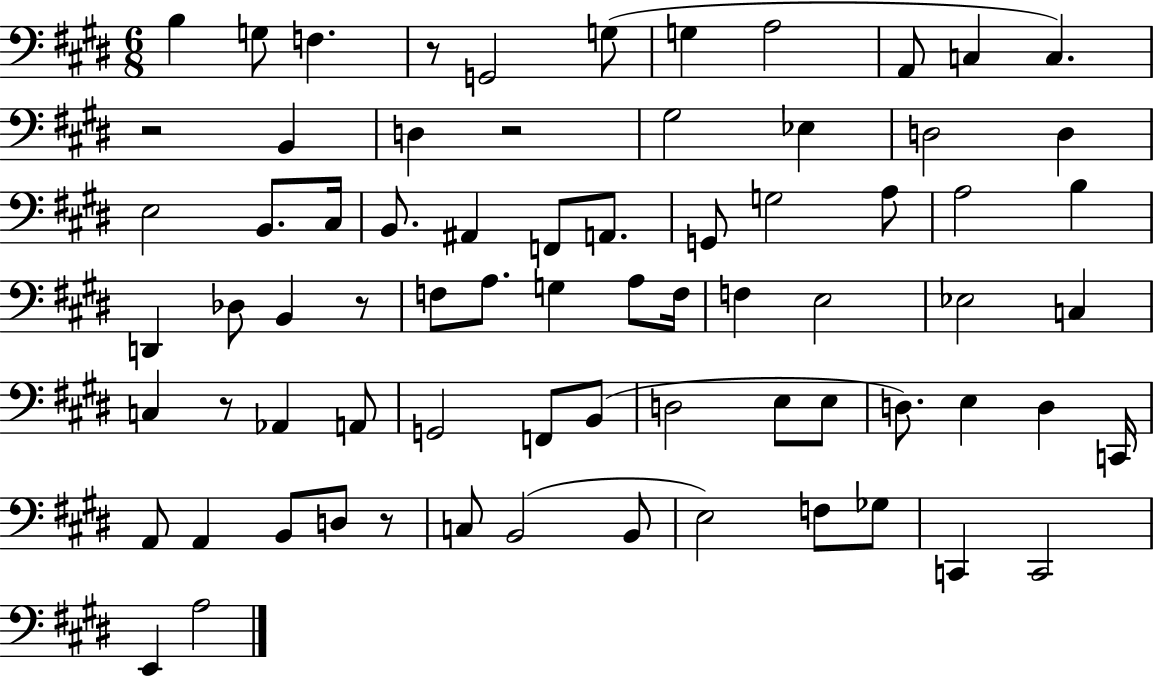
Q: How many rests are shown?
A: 6